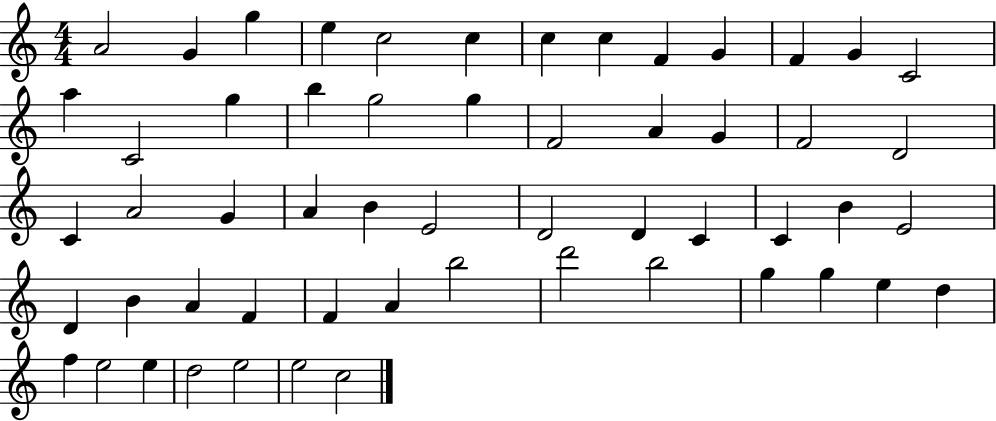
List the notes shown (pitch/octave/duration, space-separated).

A4/h G4/q G5/q E5/q C5/h C5/q C5/q C5/q F4/q G4/q F4/q G4/q C4/h A5/q C4/h G5/q B5/q G5/h G5/q F4/h A4/q G4/q F4/h D4/h C4/q A4/h G4/q A4/q B4/q E4/h D4/h D4/q C4/q C4/q B4/q E4/h D4/q B4/q A4/q F4/q F4/q A4/q B5/h D6/h B5/h G5/q G5/q E5/q D5/q F5/q E5/h E5/q D5/h E5/h E5/h C5/h